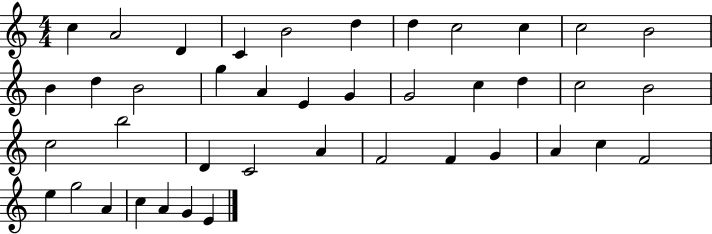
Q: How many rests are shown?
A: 0